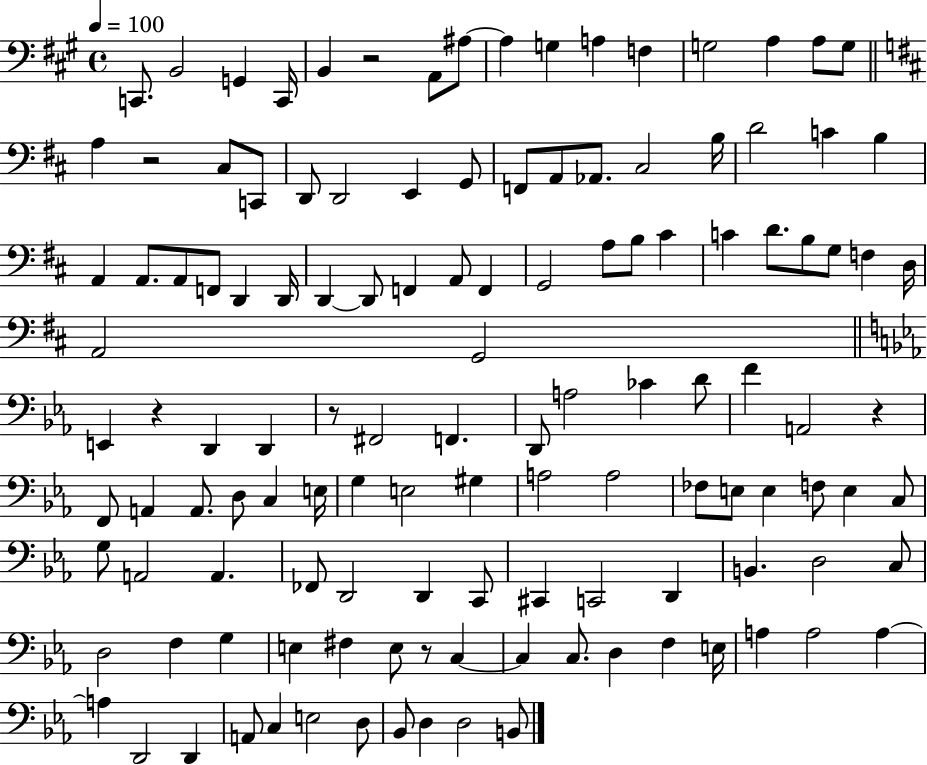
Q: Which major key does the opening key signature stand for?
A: A major